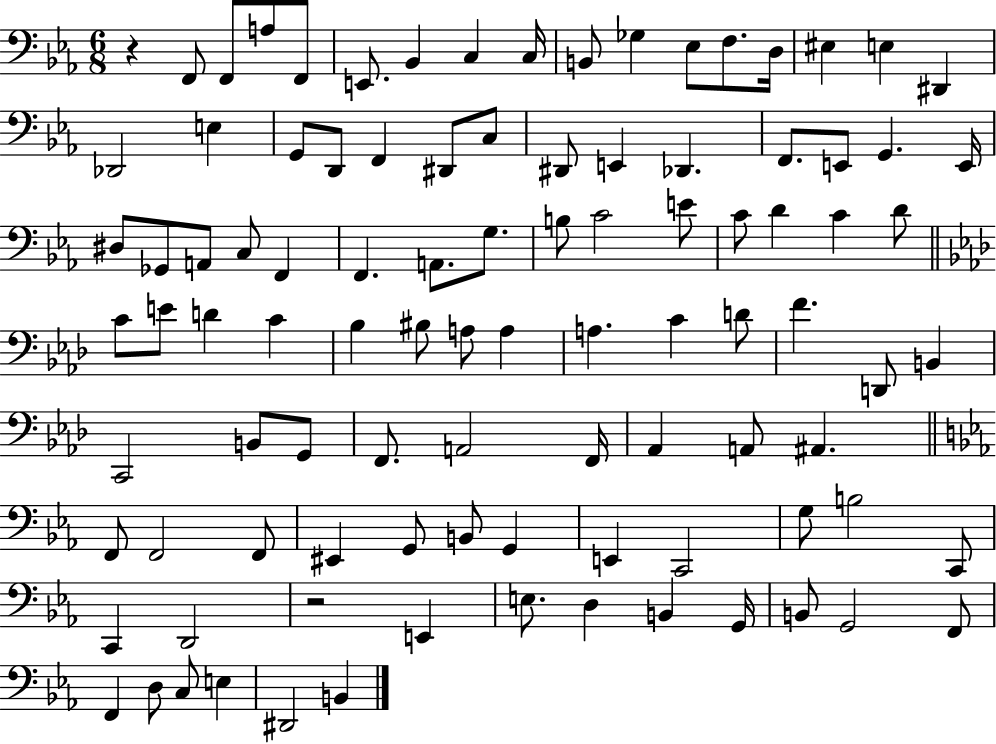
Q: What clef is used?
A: bass